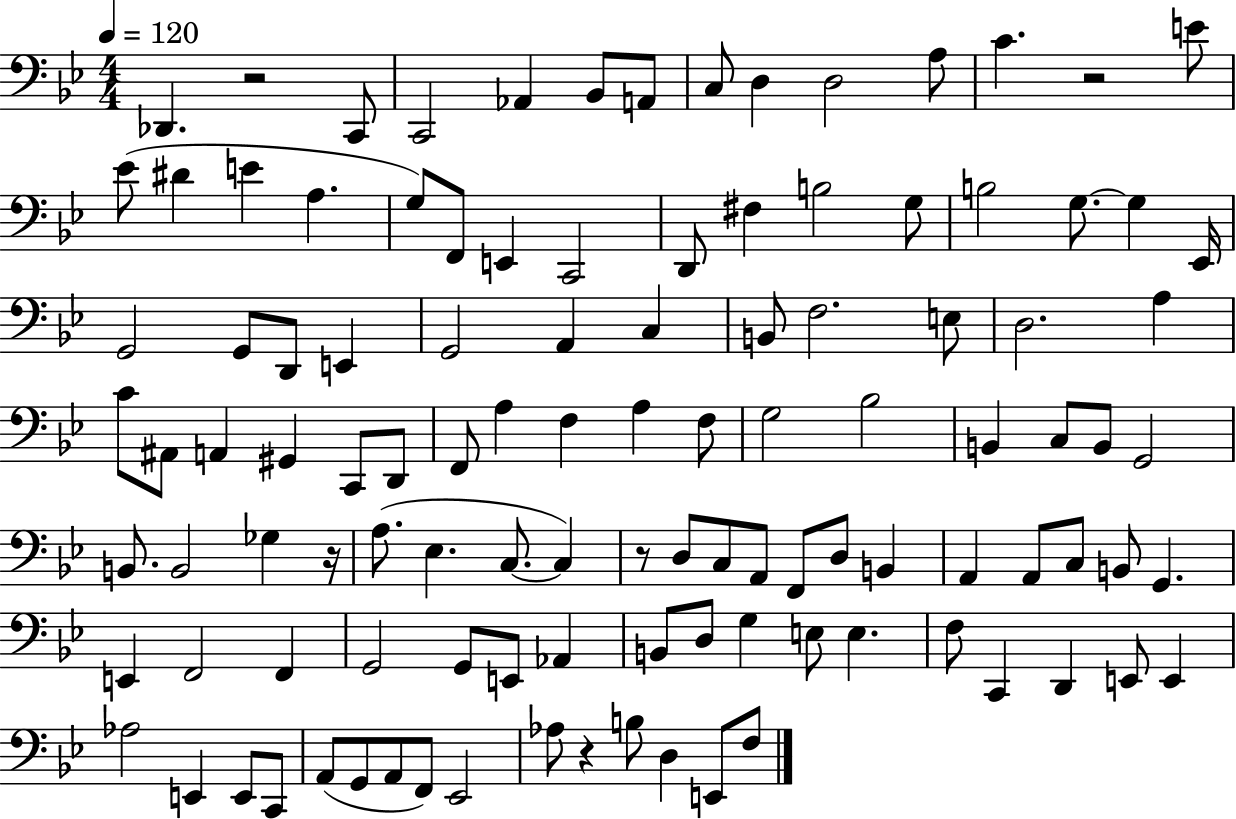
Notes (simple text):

Db2/q. R/h C2/e C2/h Ab2/q Bb2/e A2/e C3/e D3/q D3/h A3/e C4/q. R/h E4/e Eb4/e D#4/q E4/q A3/q. G3/e F2/e E2/q C2/h D2/e F#3/q B3/h G3/e B3/h G3/e. G3/q Eb2/s G2/h G2/e D2/e E2/q G2/h A2/q C3/q B2/e F3/h. E3/e D3/h. A3/q C4/e A#2/e A2/q G#2/q C2/e D2/e F2/e A3/q F3/q A3/q F3/e G3/h Bb3/h B2/q C3/e B2/e G2/h B2/e. B2/h Gb3/q R/s A3/e. Eb3/q. C3/e. C3/q R/e D3/e C3/e A2/e F2/e D3/e B2/q A2/q A2/e C3/e B2/e G2/q. E2/q F2/h F2/q G2/h G2/e E2/e Ab2/q B2/e D3/e G3/q E3/e E3/q. F3/e C2/q D2/q E2/e E2/q Ab3/h E2/q E2/e C2/e A2/e G2/e A2/e F2/e Eb2/h Ab3/e R/q B3/e D3/q E2/e F3/e